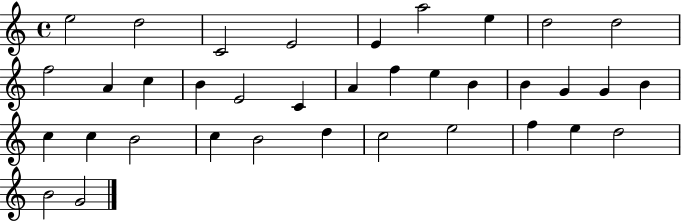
{
  \clef treble
  \time 4/4
  \defaultTimeSignature
  \key c \major
  e''2 d''2 | c'2 e'2 | e'4 a''2 e''4 | d''2 d''2 | \break f''2 a'4 c''4 | b'4 e'2 c'4 | a'4 f''4 e''4 b'4 | b'4 g'4 g'4 b'4 | \break c''4 c''4 b'2 | c''4 b'2 d''4 | c''2 e''2 | f''4 e''4 d''2 | \break b'2 g'2 | \bar "|."
}